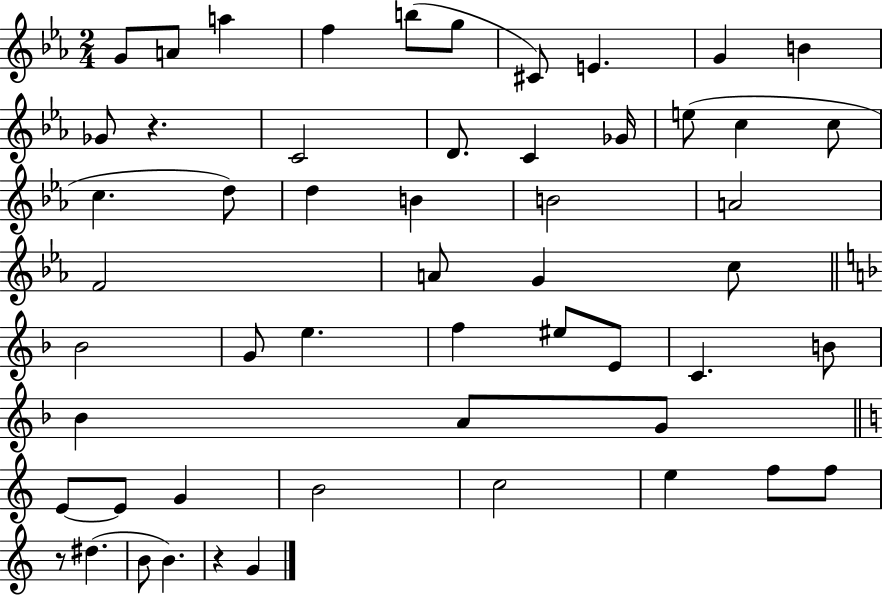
G4/e A4/e A5/q F5/q B5/e G5/e C#4/e E4/q. G4/q B4/q Gb4/e R/q. C4/h D4/e. C4/q Gb4/s E5/e C5/q C5/e C5/q. D5/e D5/q B4/q B4/h A4/h F4/h A4/e G4/q C5/e Bb4/h G4/e E5/q. F5/q E#5/e E4/e C4/q. B4/e Bb4/q A4/e G4/e E4/e E4/e G4/q B4/h C5/h E5/q F5/e F5/e R/e D#5/q. B4/e B4/q. R/q G4/q